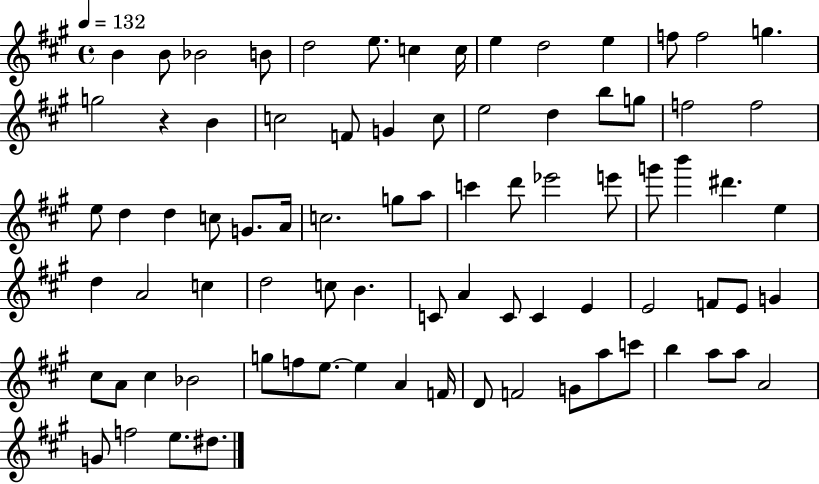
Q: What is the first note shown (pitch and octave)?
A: B4